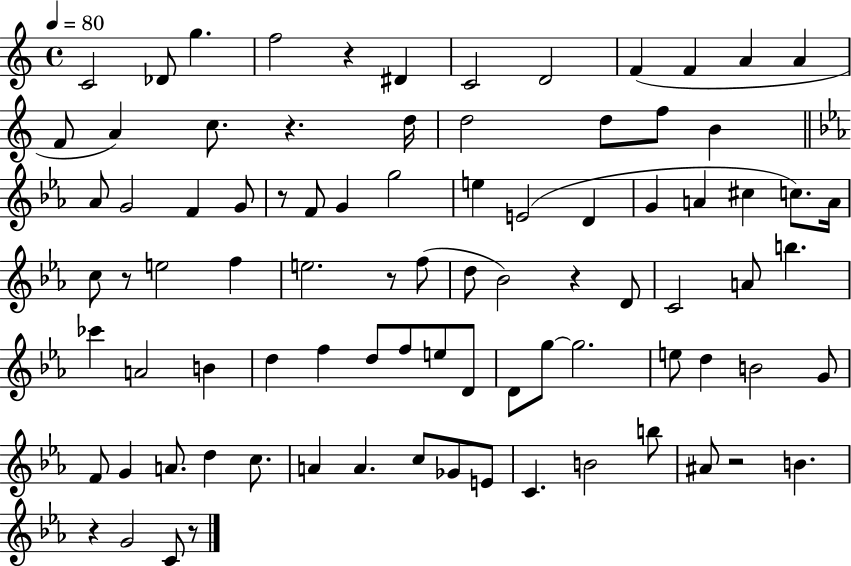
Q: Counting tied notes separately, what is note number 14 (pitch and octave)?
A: C5